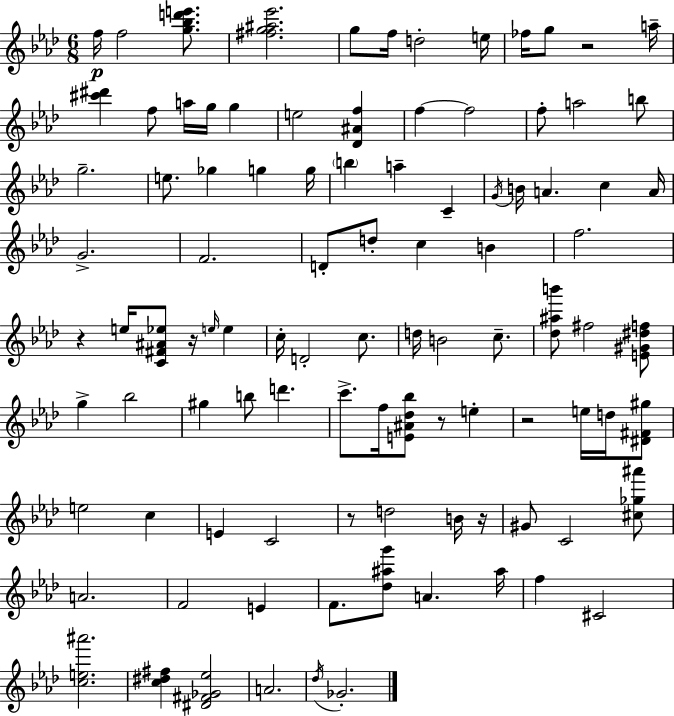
{
  \clef treble
  \numericTimeSignature
  \time 6/8
  \key f \minor
  f''16\p f''2 <g'' bes'' d''' e'''>8. | <fis'' g'' ais'' ees'''>2. | g''8 f''16 d''2-. e''16 | fes''16 g''8 r2 a''16-- | \break <cis''' dis'''>4 f''8 a''16 g''16 g''4 | e''2 <des' ais' f''>4 | f''4~ f''2 | f''8-. a''2 b''8 | \break g''2.-- | e''8. ges''4 g''4 g''16 | \parenthesize b''4 a''4-- c'4-- | \acciaccatura { g'16 } b'16 a'4. c''4 a'16 | \break g'2.-> | f'2. | d'8-. d''8-. c''4 b'4 | f''2. | \break r4 e''16 <c' fis' ais' ees''>8 r16 \grace { e''16 } e''4 | c''16-. d'2-. c''8. | d''16 b'2 c''8.-- | <des'' ais'' b'''>8 fis''2 <e' gis' dis'' f''>8 | \break g''4-> bes''2 | gis''4 b''8 d'''4. | c'''8.-> f''16 <e' ais' des'' bes''>8 r8 e''4-. | r2 e''16 d''16 <dis' fis' gis''>8 | \break e''2 c''4 | e'4 c'2 | r8 d''2 b'16 r16 | gis'8 c'2 <cis'' ges'' ais'''>8 | \break a'2. | f'2 e'4 | f'8. <des'' ais'' g'''>8 a'4. ais''16 | f''4 cis'2 | \break <c'' e'' ais'''>2. | <c'' dis'' fis''>4 <dis' fis' ges' ees''>2 | a'2. | \acciaccatura { des''16 } ges'2.-. | \break \bar "|."
}